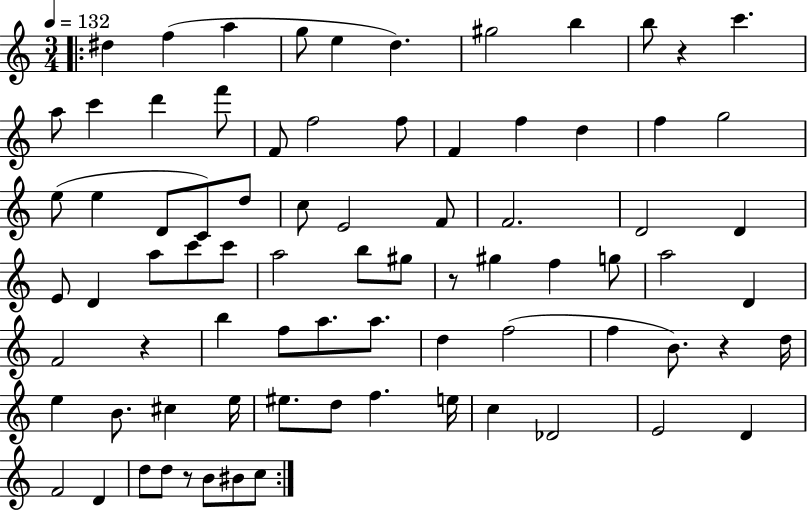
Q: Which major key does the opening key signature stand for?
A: C major